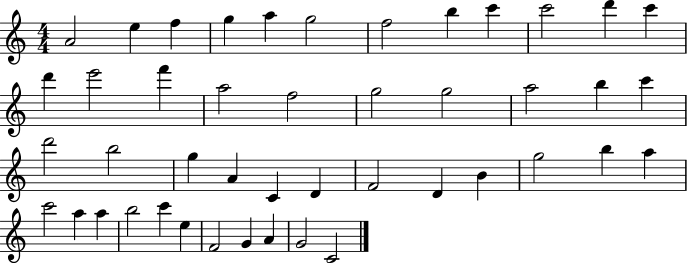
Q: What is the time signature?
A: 4/4